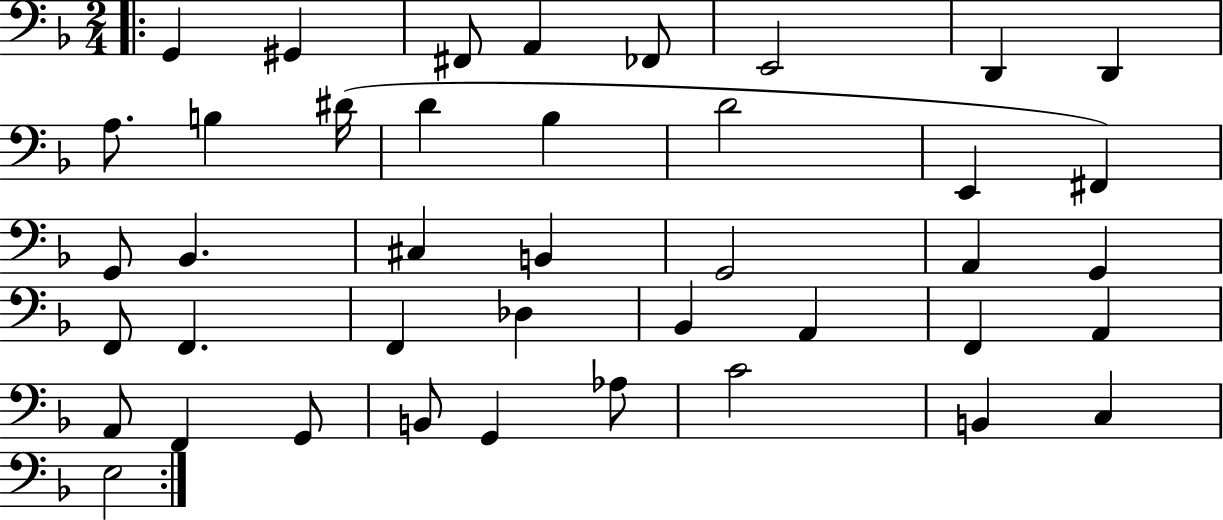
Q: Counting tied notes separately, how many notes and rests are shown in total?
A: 41